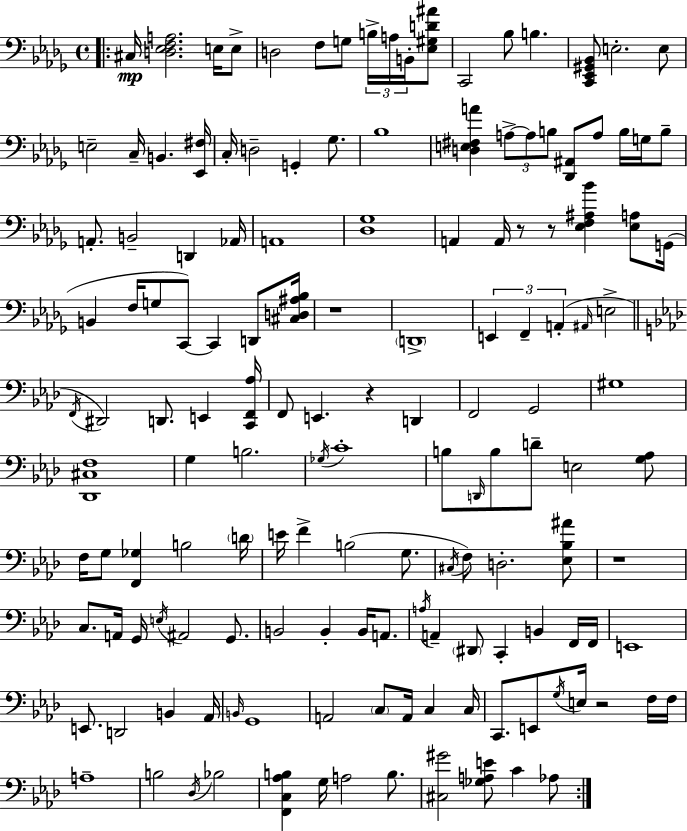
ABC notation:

X:1
T:
M:C
L:1/8
K:Bbm clef=bass
|: !mp!^C,/2 [=D,E,F,=A,]6 =E,/2 !accent!=E, | =D,4 F, =G, (3!accent!=B,/2 =A,/2 .=B,,/2 [E,^G,=D^A] | C,,4 B, =B,3 | [C,,E,,^G,,B,,] .=E,6 =E, |
!tenuto!=E,4 !tenuto!C,/2 =B,,3 [_E,,^F,]/2 | .C,/2 !tenuto!=D,4 .=G,,2 _G,3/2 | B,8 | [=D,=E,^F,=A]2 (3!accent!=A,- =A, =B, [_D,,^A,,] =A, =B,/2 =G,/2 !tenuto!=B, |
.=A,,3/2 !tenuto!=B,,4 =D,,2 _A,,/2 | =A,,8 | [D,G,]8 | =A,,2 =A,,/2 z z [E,F,^A,B]2 [E,=A,] (=G,,/2 |
=B,,2 F,/2 =G, C,,-) C,,2 =D,, [^C,=D,^A,_B,]/2 | z8 | !accent!=D,,8 | (3=E,,2 !tenuto!F,,2 (.=A,,2 {^A,,/2} !accent!=E,4 ||
K:Fm clef=bass
{/F,,/2} ^D,,4) =D,,3/2 =E,,2 [C,,F,,A,]/2 | F,, =E,,3 z2 =D,,2 | F,,4 G,,4 | ^G,8 |
[D,,^C,F,]8 | G,2 =B,6 | {/_G,/2} .C8 | =B, {=D,,/2} =B, !tenuto!=D =E,4 [G,A,] |
F,/2 G, [F,,_G,]2 =B,4 =D/2 | =E/2 !accent!F2 (=B,4 G,3/2 | {/^C,/2} F,) .=D,6 [E,B,^A] | z8 |
C,3/2 =A,,/2 G,,/2 {/=E,/2} ^A,,4 G,,3/2 | =B,,4 .=B,,2 =B,,/2 =A,,3/2 | {/=A,/2} !tenuto!=A,,2 ^D,, .C,,2 =B,,2 F,,/2 F,,/2 | =E,,8 |
=E,,3/2 =D,,4 =B,,2 A,,/2 | {=B,,/2} G,,8 | =A,,4 C, =A,,/2 C,2 C,/2 | C,,3/2 =E,, {/G,/2} =E,/2 z4 F,/2 F,/2 |
!tenuto!=A,8 | =B,4 {/D,/2} _B,4 | [F,,C,A,=B,]2 G,/2 =A,4 =B,3/2 | [^C,^G]4 [_G,=A,=E] =C2 _A, :|